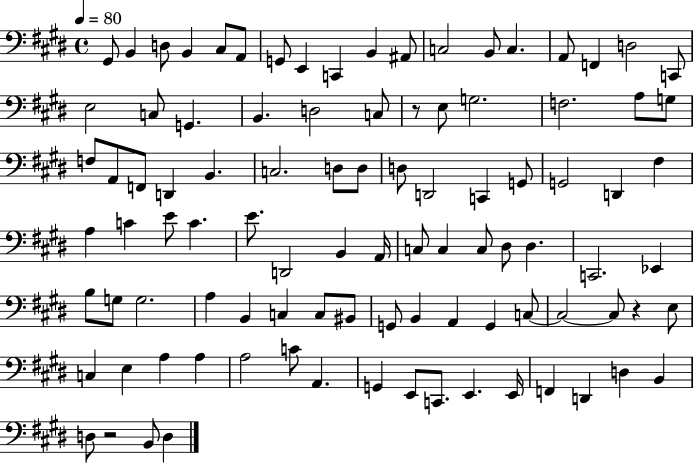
G#2/e B2/q D3/e B2/q C#3/e A2/e G2/e E2/q C2/q B2/q A#2/e C3/h B2/e C3/q. A2/e F2/q D3/h C2/e E3/h C3/e G2/q. B2/q. D3/h C3/e R/e E3/e G3/h. F3/h. A3/e G3/e F3/e A2/e F2/e D2/q B2/q. C3/h. D3/e D3/e D3/e D2/h C2/q G2/e G2/h D2/q F#3/q A3/q C4/q E4/e C4/q. E4/e. D2/h B2/q A2/s C3/e C3/q C3/e D#3/e D#3/q. C2/h. Eb2/q B3/e G3/e G3/h. A3/q B2/q C3/q C3/e B#2/e G2/e B2/q A2/q G2/q C3/e C3/h C3/e R/q E3/e C3/q E3/q A3/q A3/q A3/h C4/e A2/q. G2/q E2/e C2/e. E2/q. E2/s F2/q D2/q D3/q B2/q D3/e R/h B2/e D3/q